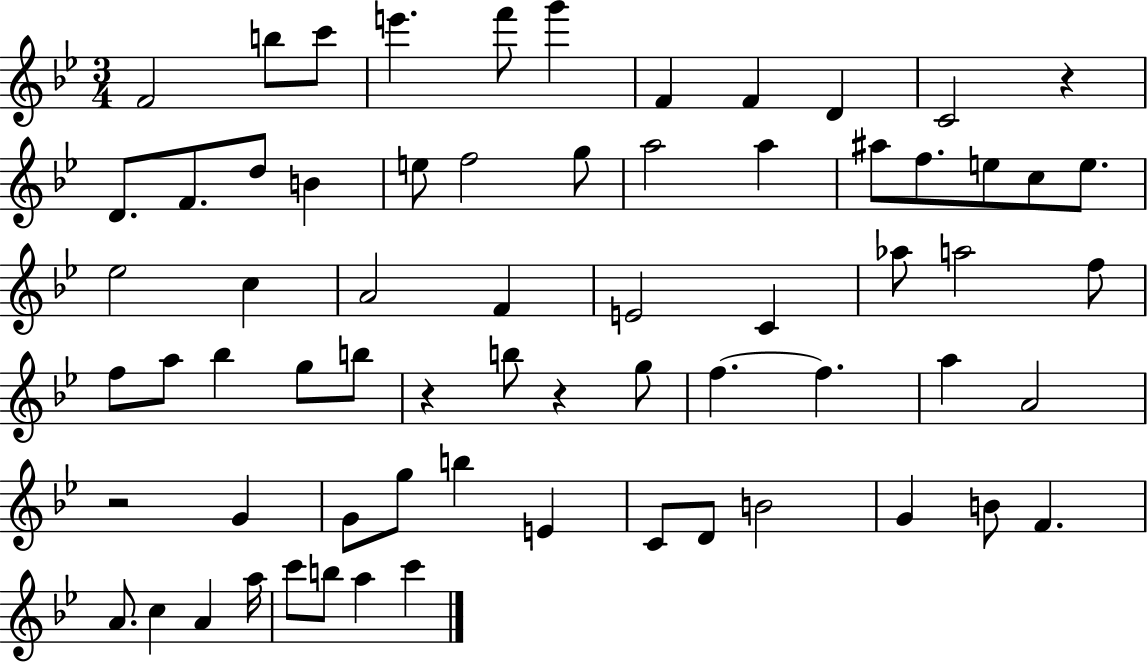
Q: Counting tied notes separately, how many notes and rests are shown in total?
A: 67